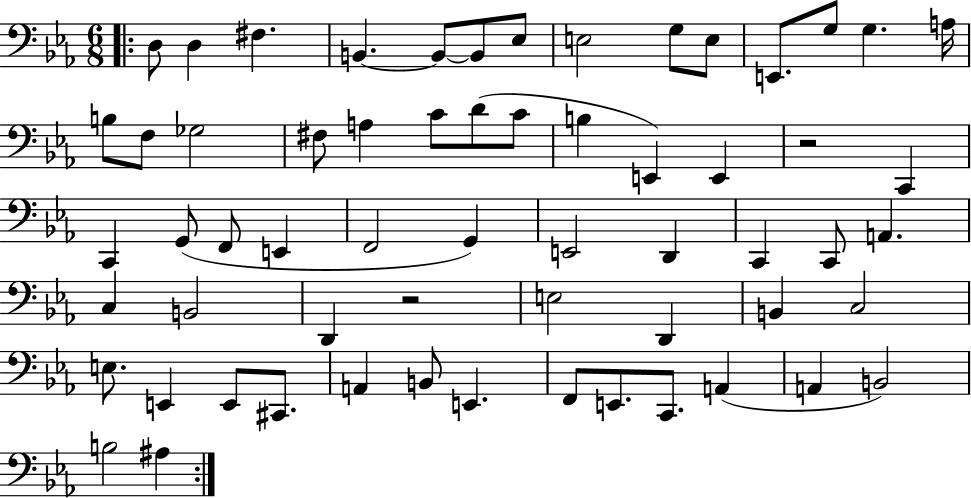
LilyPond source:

{
  \clef bass
  \numericTimeSignature
  \time 6/8
  \key ees \major
  \repeat volta 2 { \bar ".|:" d8 d4 fis4. | b,4.~ b,8~ b,8 ees8 | e2 g8 e8 | e,8. g8 g4. a16 | \break b8 f8 ges2 | fis8 a4 c'8 d'8( c'8 | b4 e,4) e,4 | r2 c,4 | \break c,4 g,8( f,8 e,4 | f,2 g,4) | e,2 d,4 | c,4 c,8 a,4. | \break c4 b,2 | d,4 r2 | e2 d,4 | b,4 c2 | \break e8. e,4 e,8 cis,8. | a,4 b,8 e,4. | f,8 e,8. c,8. a,4( | a,4 b,2) | \break b2 ais4 | }
}